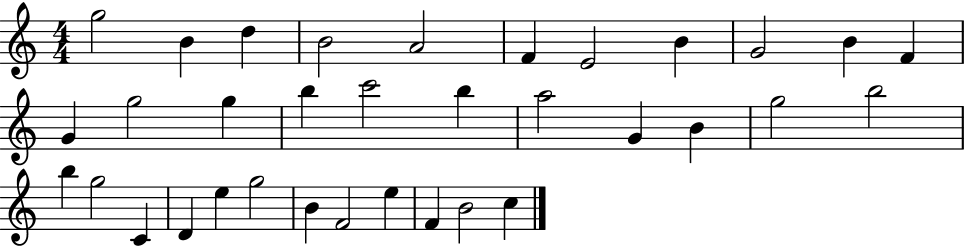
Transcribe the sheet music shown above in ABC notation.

X:1
T:
M:4/4
L:1/8
K:C
g4 B2 d2 | B4 A4 | F2 E4 B2 | G4 B2 F2 |
G2 g4 g2 | b2 c'4 b2 | a4 G2 B2 | g4 b4 |
b2 g4 C2 | D2 e2 g4 | B2 F4 e2 | F2 B4 c2 |]